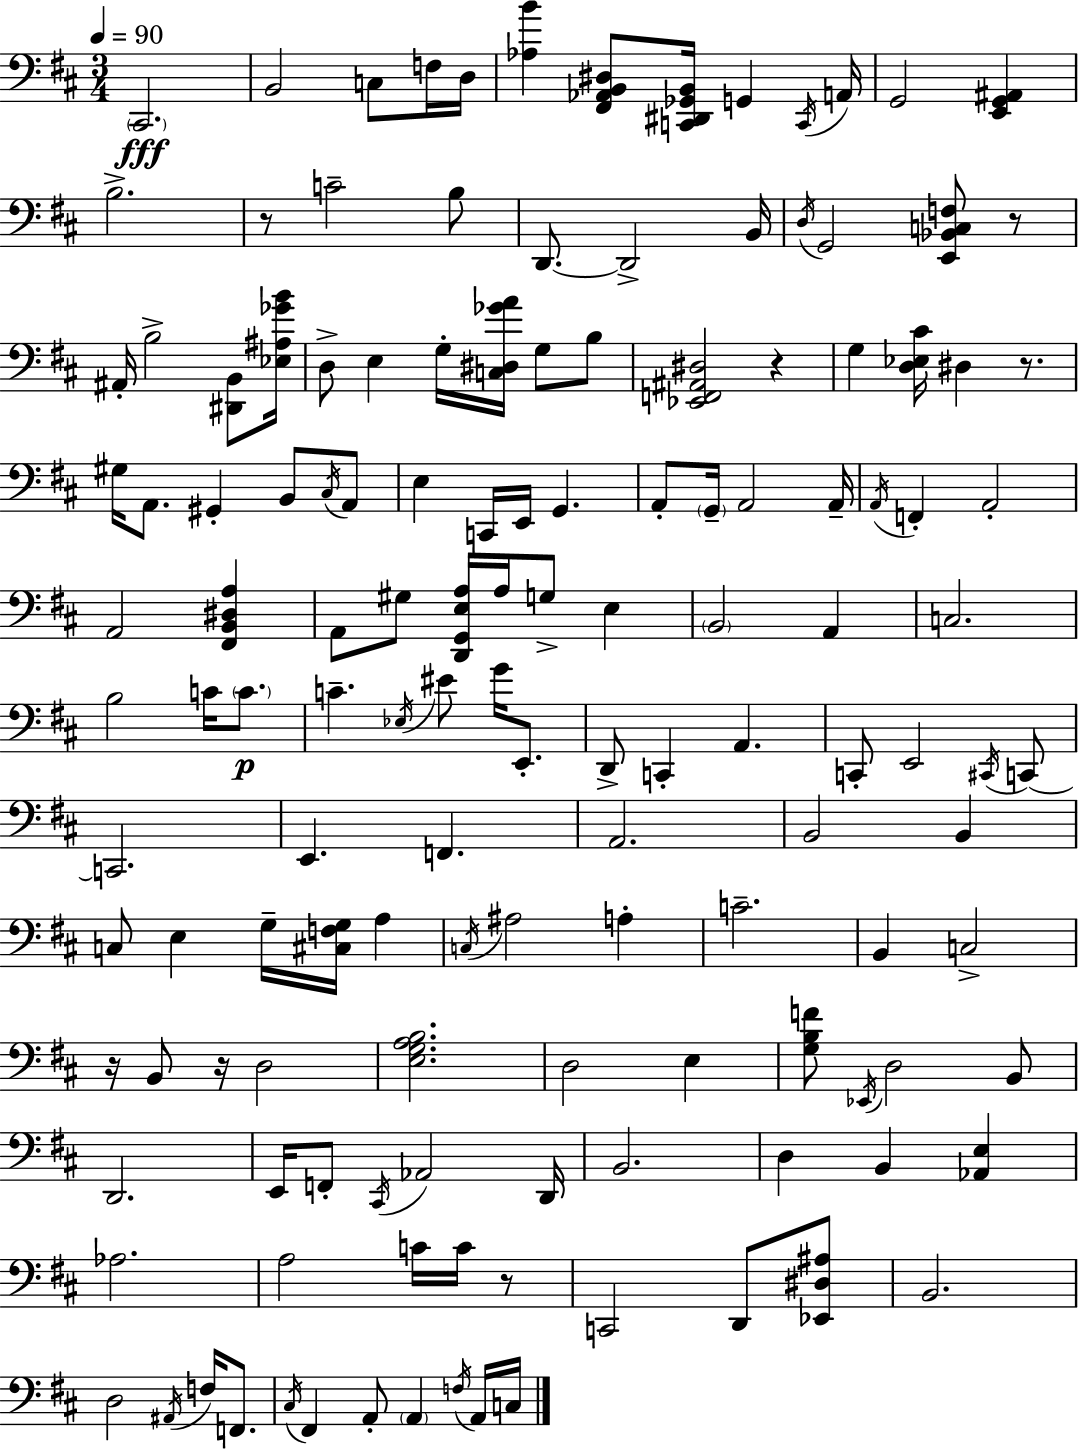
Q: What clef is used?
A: bass